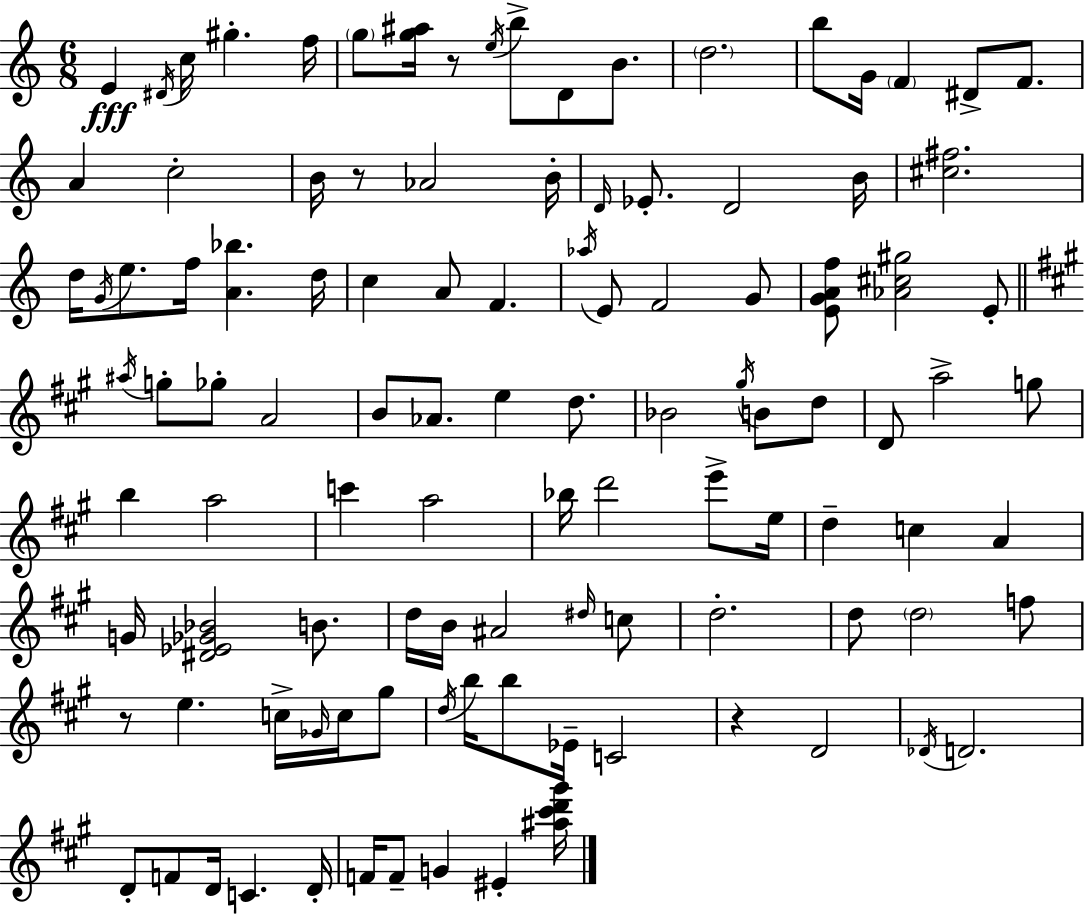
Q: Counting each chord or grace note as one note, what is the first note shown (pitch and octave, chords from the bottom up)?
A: E4